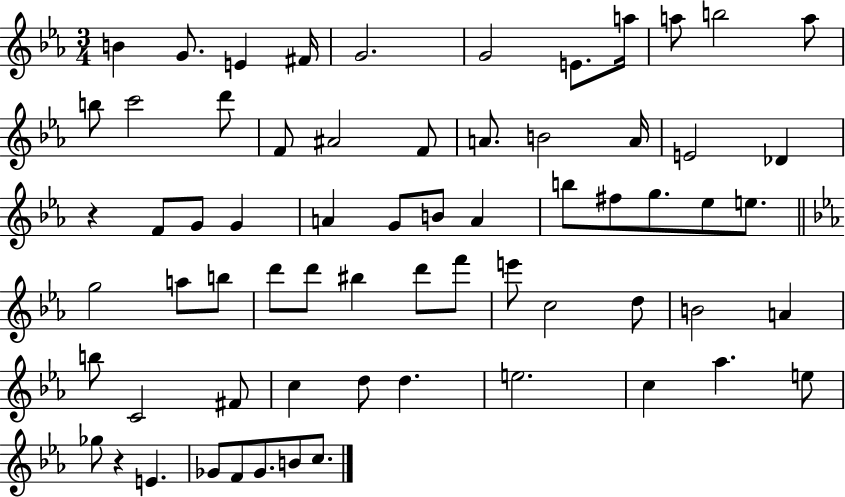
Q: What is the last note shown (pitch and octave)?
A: C5